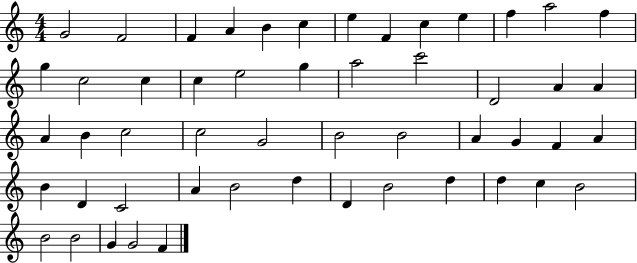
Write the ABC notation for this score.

X:1
T:
M:4/4
L:1/8
K:C
G4 F4 | F2 A2 B2 c2 | e2 F2 c2 e2 | f2 a4 f2 |
g2 c4 c2 | c2 e4 g2 | a4 c'4 | D4 A2 A2 |
A2 B2 c4 | c4 G4 | B4 B4 | A2 G2 F2 A2 |
B2 D2 C4 | A2 B4 d2 | D2 B4 d2 | d2 c2 B4 |
B4 B4 | G2 G4 F2 |]